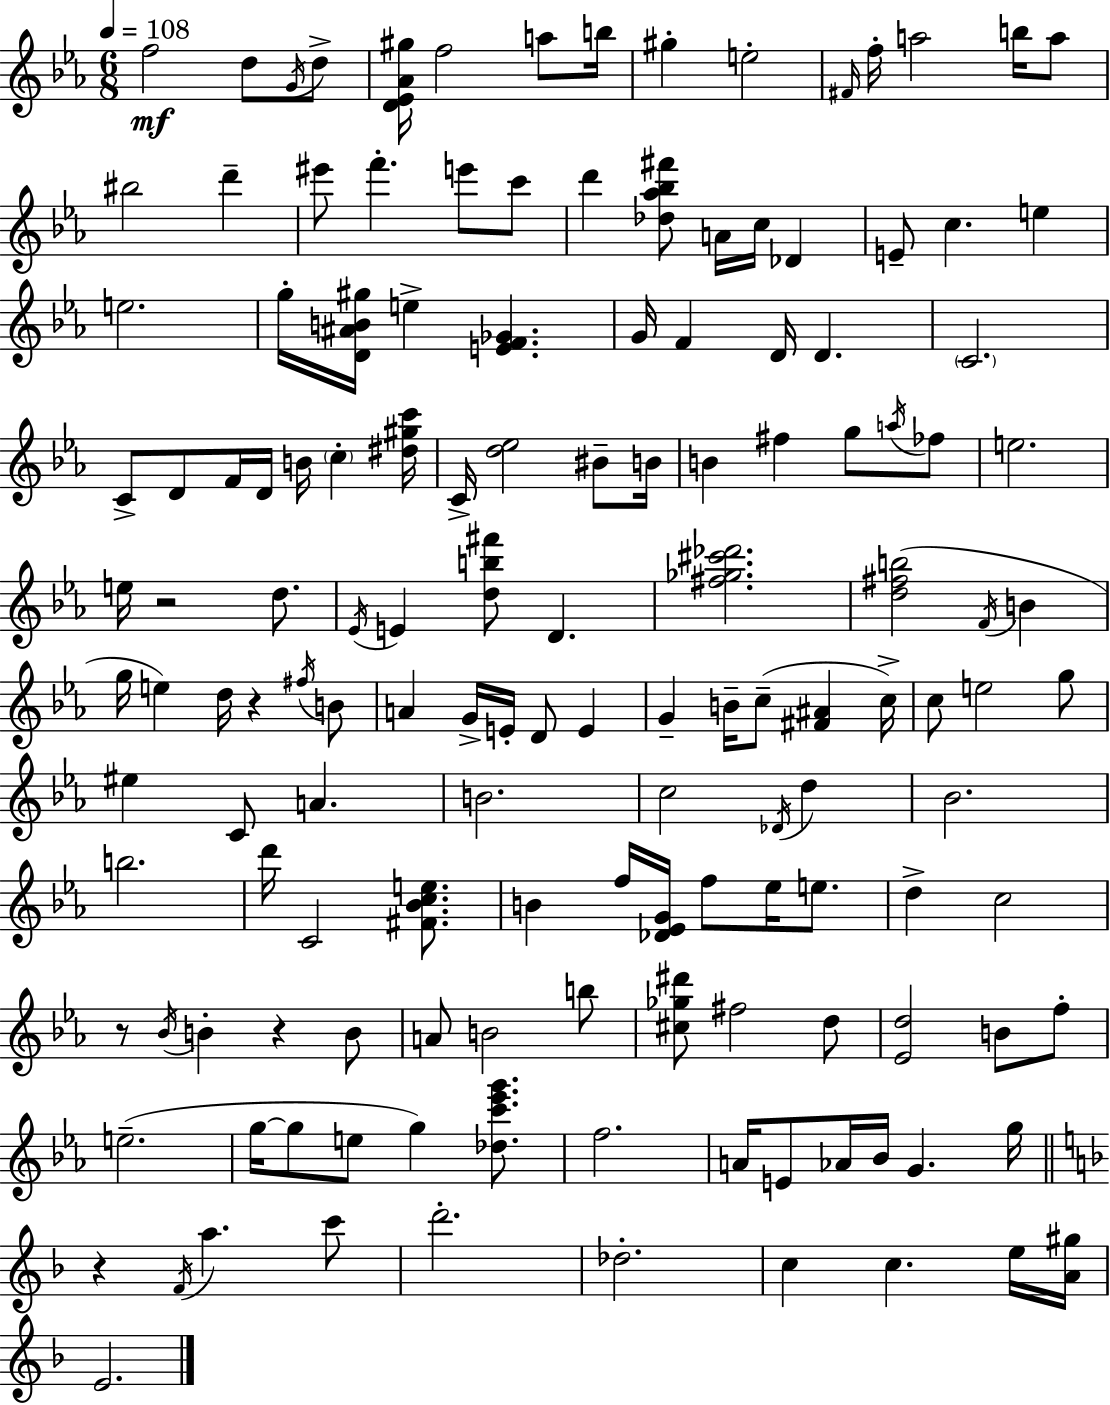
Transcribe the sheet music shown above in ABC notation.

X:1
T:
M:6/8
L:1/8
Q:1/4=108
K:Eb
!mf!f4 d {/G/2} !accent!d | [DEA^g]/2 f4 =a =b/2 | .^g2 .=e4 | {^F/2} .=f/2 =a4 =b/2 =a |
^b4 !tenuto!d'2 | ^e' .f'3 =e' c' | d'2 [_dab^f'] =A/2 c/2 _D2 | !tenuto!=E c3 =e2 |
=e6 | .g/2 [D^A=B^g]/2 !accent!=e2 [=EF_G]3 | G/2 F2 D/2 D3 | C6 |
!accent!C D F/2 D/2 =B/2 .c2 [^d^gc']/2 | !accent!C/2 [de]4 !tenuto!^B =B/2 | =B2 ^f2 g {/=a/2} _f | =e6 |
=e/2 z4 d3/2 | {/E/2} =E2 [d=b^f'] D3 | [^f_g^c'_d']6 | ([d^f=b]4 {/=F/2} =B2 |
g/2 =e2) d/2 z2 {/^f/2} =B | =A2 !accent!G/2 .=E/2 D =E2 | !tenuto!G2 !tenuto!=B/2 (!tenuto!c [^F^A]2 !accent!c/2) | c =e4 g |
^e2 C =A3 | =B6 | c4 {/_D/2} =d2 | B6 |
=b6 | d'/2 C4 [^FBc=e]3/2 | =B2 f/2 [_DEG]/2 f e/2 =e3/2 | !accent!d2 c4 |
z {/B/2} .=B2 z2 =B | =A =B4 =b | [^c_g^d'] ^f4 =d | [Ed]4 =B .f |
(!tenuto!=e6 | g/2- g =e g2) [_dc'_e'g']3/2 | f6 | =A/2 =E _A/2 B/2 G3 g/2 ||
K:Dm
z2 {/F/2} a3 c' | .d'6 | ._d6 | c2 c3 e/2 [A^g]/2 |
E6 |]